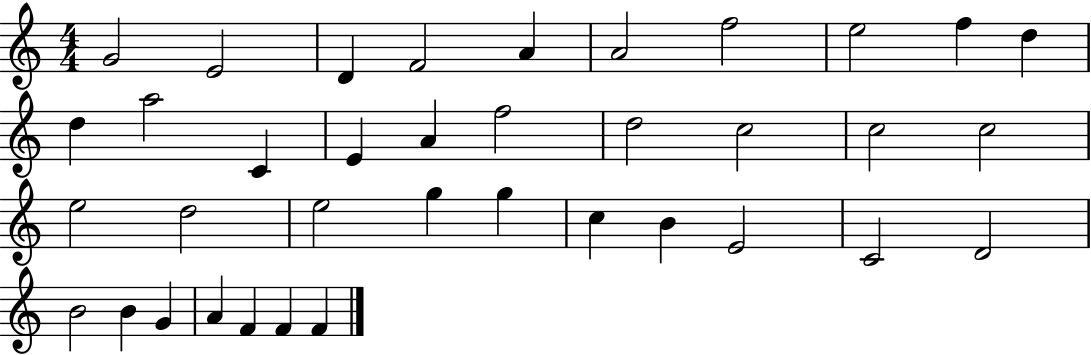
{
  \clef treble
  \numericTimeSignature
  \time 4/4
  \key c \major
  g'2 e'2 | d'4 f'2 a'4 | a'2 f''2 | e''2 f''4 d''4 | \break d''4 a''2 c'4 | e'4 a'4 f''2 | d''2 c''2 | c''2 c''2 | \break e''2 d''2 | e''2 g''4 g''4 | c''4 b'4 e'2 | c'2 d'2 | \break b'2 b'4 g'4 | a'4 f'4 f'4 f'4 | \bar "|."
}